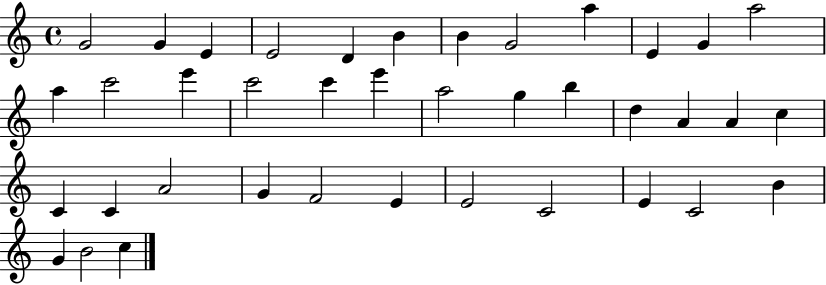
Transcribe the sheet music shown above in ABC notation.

X:1
T:
M:C
L:1/8
K:C
G4 G2 E2 | E4 D2 B2 | B2 G4 a2 | E2 G2 a4 |
a2 c'4 e'2 | c'4 c'2 e'2 | a4 g2 b2 | d2 A2 A2 c2 |
C2 C2 A4 | G2 F4 E2 | E4 C4 | E2 C4 B2 |
G2 B4 c2 |]